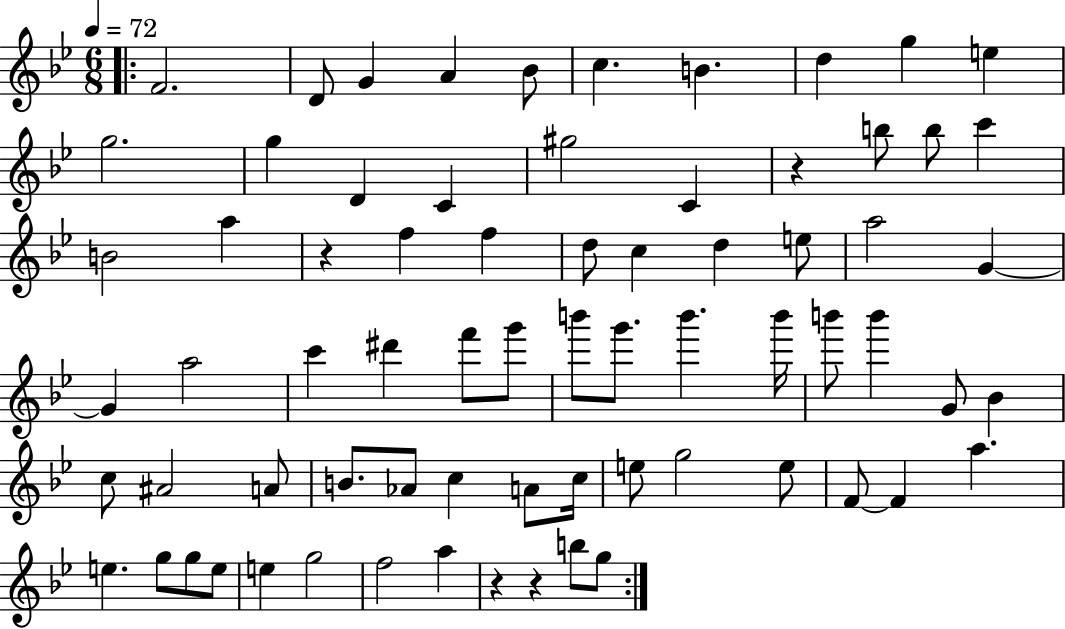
{
  \clef treble
  \numericTimeSignature
  \time 6/8
  \key bes \major
  \tempo 4 = 72
  \repeat volta 2 { \bar ".|:" f'2. | d'8 g'4 a'4 bes'8 | c''4. b'4. | d''4 g''4 e''4 | \break g''2. | g''4 d'4 c'4 | gis''2 c'4 | r4 b''8 b''8 c'''4 | \break b'2 a''4 | r4 f''4 f''4 | d''8 c''4 d''4 e''8 | a''2 g'4~ | \break g'4 a''2 | c'''4 dis'''4 f'''8 g'''8 | b'''8 g'''8. b'''4. b'''16 | b'''8 b'''4 g'8 bes'4 | \break c''8 ais'2 a'8 | b'8. aes'8 c''4 a'8 c''16 | e''8 g''2 e''8 | f'8~ f'4 a''4. | \break e''4. g''8 g''8 e''8 | e''4 g''2 | f''2 a''4 | r4 r4 b''8 g''8 | \break }
}